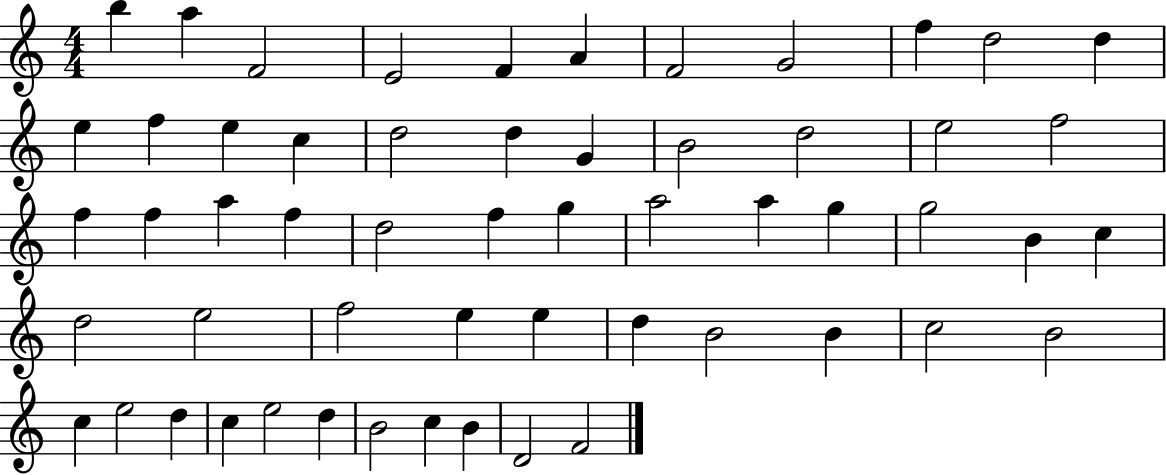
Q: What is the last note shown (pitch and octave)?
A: F4